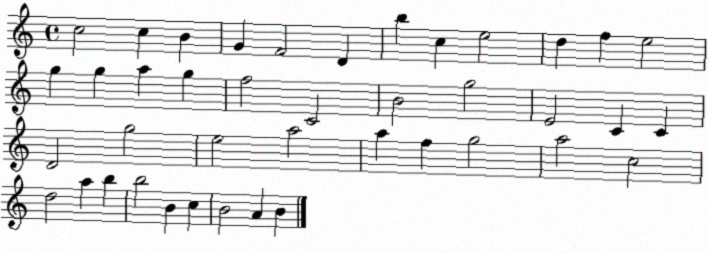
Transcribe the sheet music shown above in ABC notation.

X:1
T:
M:C
L:1/8
K:C
c4 c2 B2 | G2 F4 D2 | b2 c2 e4 | d2 f2 e4 |
g2 g2 a2 g2 | f4 C4 | B4 g4 | E4 C2 C2 |
D4 g4 | e4 a4 | a2 f2 g4 | a4 c4 |
d4 a2 b2 | b4 B2 c2 | B4 A2 B2 |]